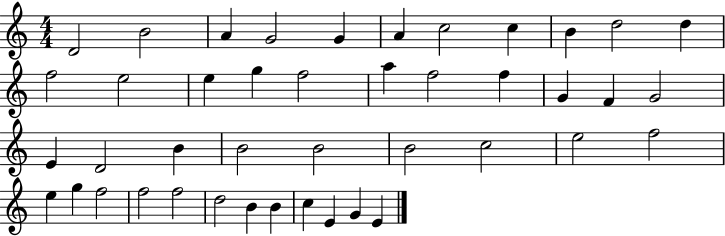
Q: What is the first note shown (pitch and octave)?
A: D4